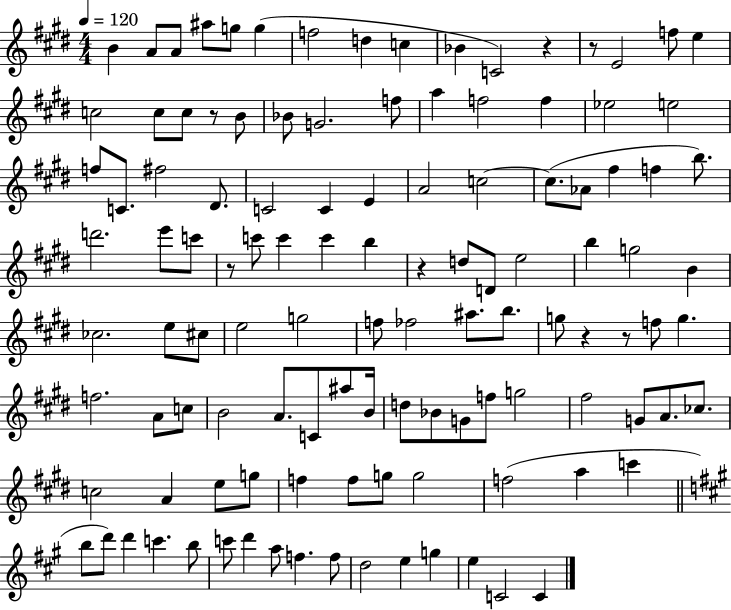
B4/q A4/e A4/e A#5/e G5/e G5/q F5/h D5/q C5/q Bb4/q C4/h R/q R/e E4/h F5/e E5/q C5/h C5/e C5/e R/e B4/e Bb4/e G4/h. F5/e A5/q F5/h F5/q Eb5/h E5/h F5/e C4/e. F#5/h D#4/e. C4/h C4/q E4/q A4/h C5/h C5/e. Ab4/e F#5/q F5/q B5/e. D6/h. E6/e C6/e R/e C6/e C6/q C6/q B5/q R/q D5/e D4/e E5/h B5/q G5/h B4/q Cb5/h. E5/e C#5/e E5/h G5/h F5/e Fb5/h A#5/e. B5/e. G5/e R/q R/e F5/e G5/q. F5/h. A4/e C5/e B4/h A4/e. C4/e A#5/e B4/s D5/e Bb4/e G4/e F5/e G5/h F#5/h G4/e A4/e. Cb5/e. C5/h A4/q E5/e G5/e F5/q F5/e G5/e G5/h F5/h A5/q C6/q B5/e D6/e D6/q C6/q. B5/e C6/e D6/q A5/e F5/q. F5/e D5/h E5/q G5/q E5/q C4/h C4/q